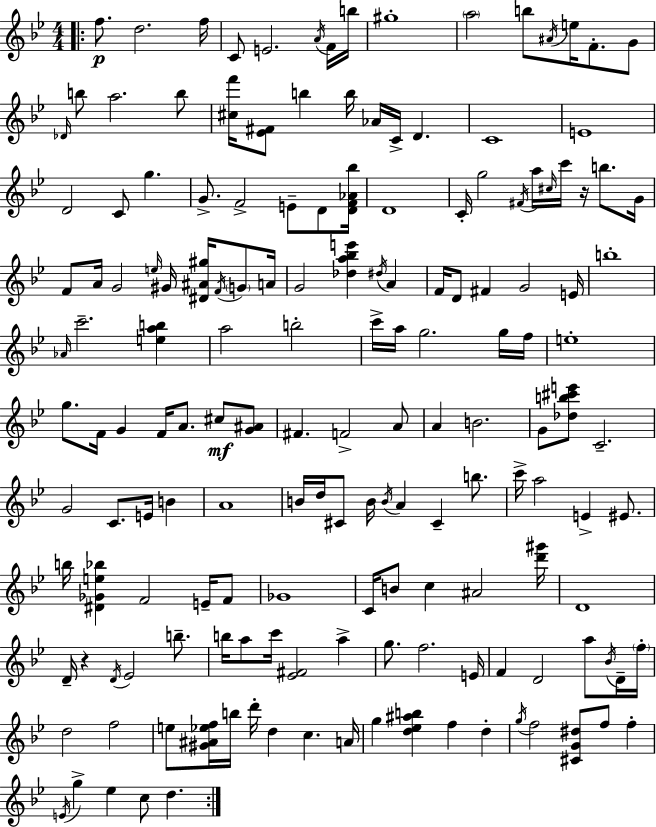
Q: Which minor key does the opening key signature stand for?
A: G minor